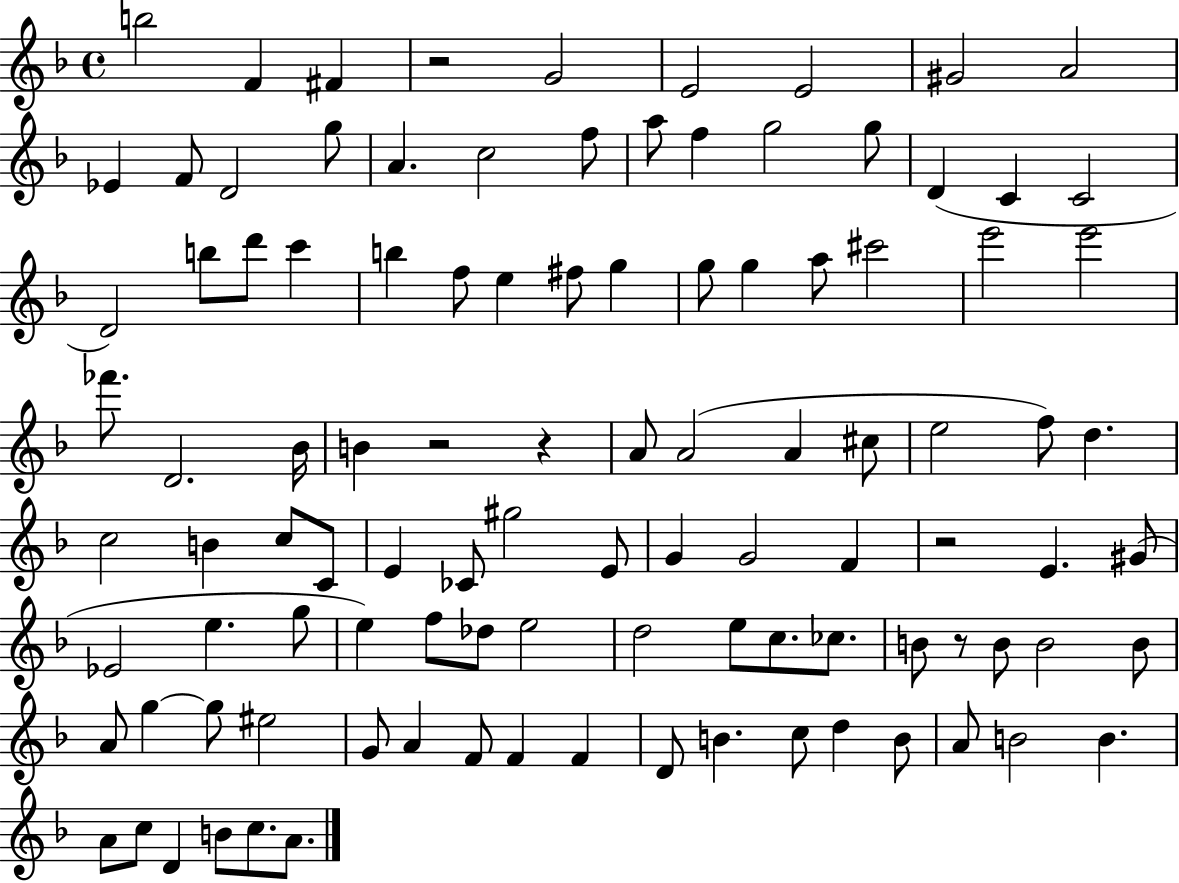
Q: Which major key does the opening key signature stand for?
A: F major